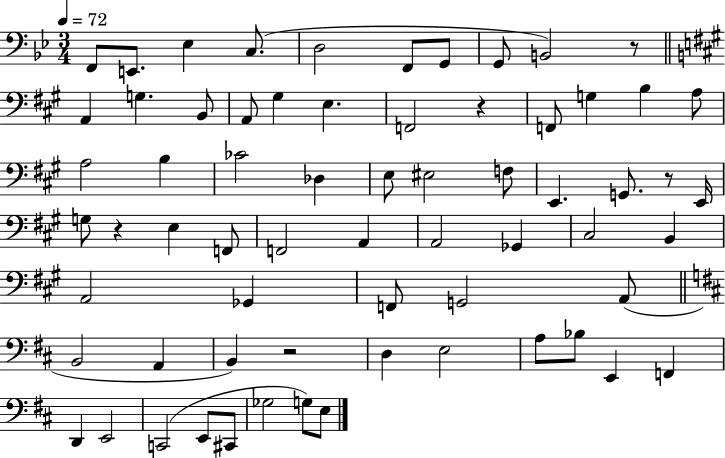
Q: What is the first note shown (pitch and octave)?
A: F2